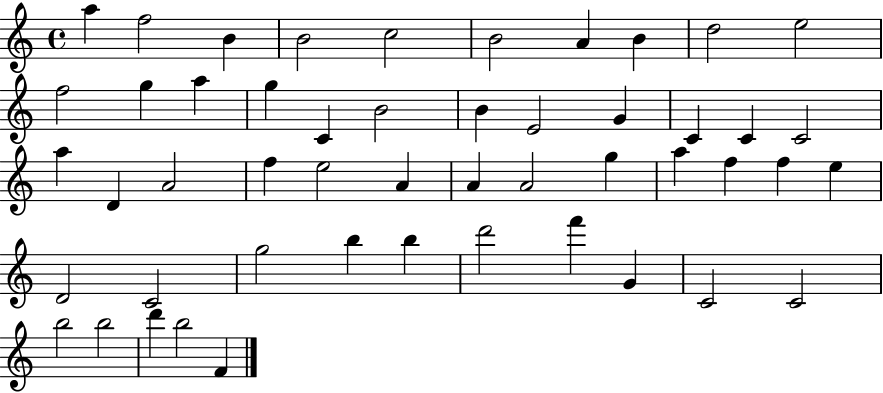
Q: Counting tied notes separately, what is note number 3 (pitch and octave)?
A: B4